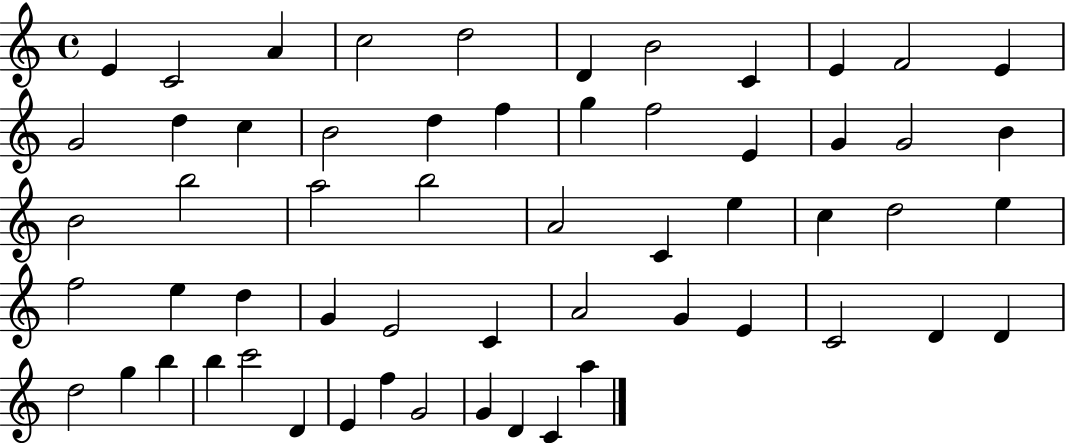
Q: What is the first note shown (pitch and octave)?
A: E4